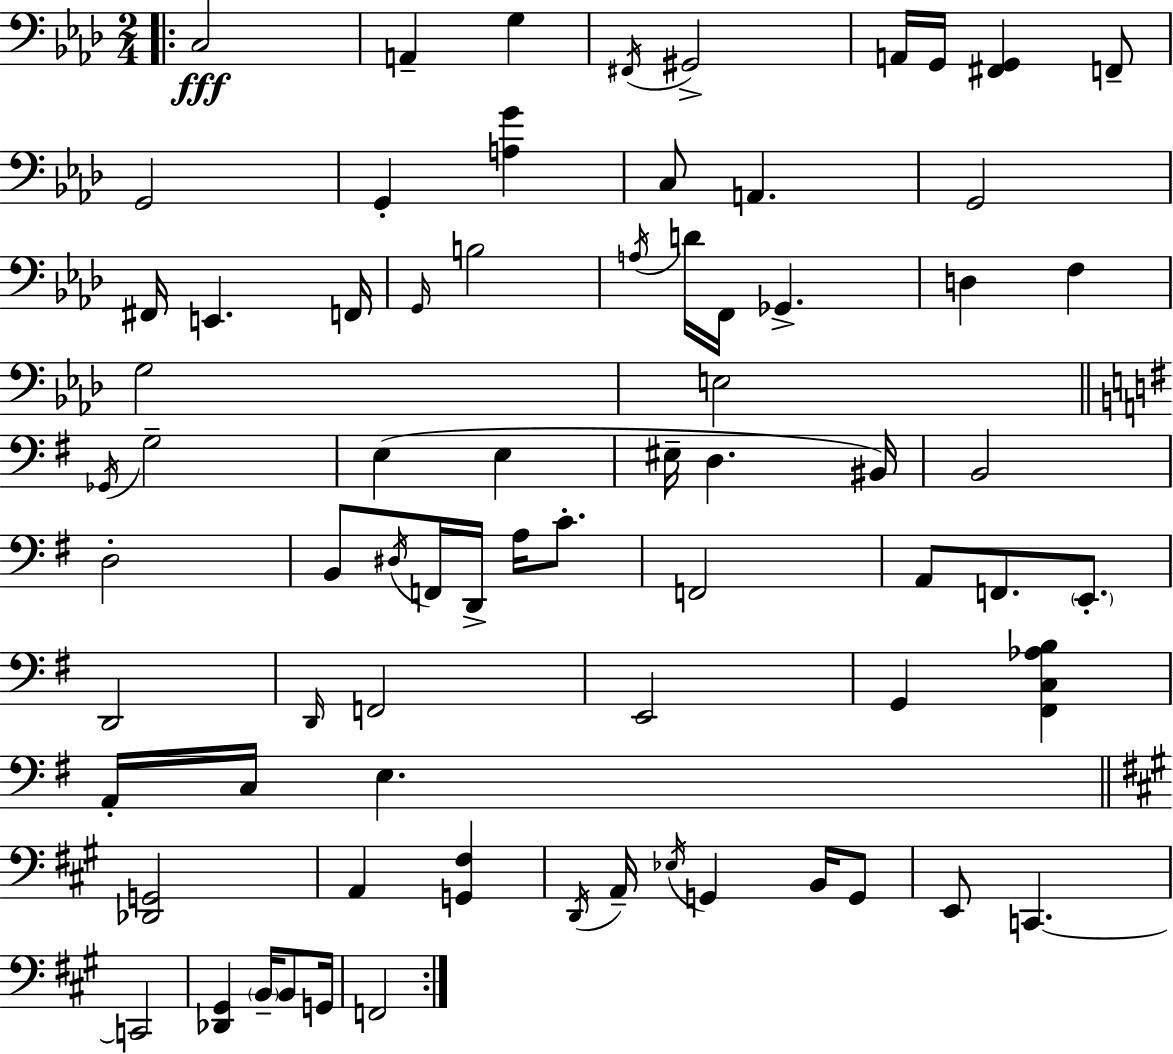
X:1
T:
M:2/4
L:1/8
K:Fm clef=bass
|: !fff!C,4 | !tenuto!=A,,2 G,2 | {/^F,,/2} !accent!^G,,4 | =A,,/2 G,,/2 [^F,,G,,]2 !tenuto!=F,, |
G,,4 | .G,,2 [=A,G]2 | C, =A,,3 | G,,4 |
^F,,/2 =E,,3 =F,,/2 | {G,,/2} =B,4 | {/=A,/2} =D/2 F,,/2 !accent!_G,,3 | =D,2 F,2 |
G,4 | =E,4 ||
K:G clef=bass
{/_G,,/2} !tenuto!=G,4 | (E,2 E,2 | !tenuto!^E,/2 D,3 ^B,,/2) | B,,4 |
.D,4 | B,, {/^D,/2} =F,,/2 !accent!=D,,/2 A,/2 .C3/2 | =F,,4 | A,, =F,,3/2 .E,,3/2 |
D,,4 | {D,,/2} =F,,4 | E,,4 | G,,2 [F,,C,_A,B,]2 |
.A,,/2 C,/2 E,3 ||
K:A clef=bass
[_D,,=G,,]4 | A,,2 [=G,,F,]2 | {/D,,/2} !tenuto!A,,/2 {/_E,/2} =G,,2 B,,/2 =G,, | E,, =C,,3- |
=C,,4 | [_D,,G,,]2 !tenuto!B,,/2 B,, =G,,/2 | =F,,4 :|